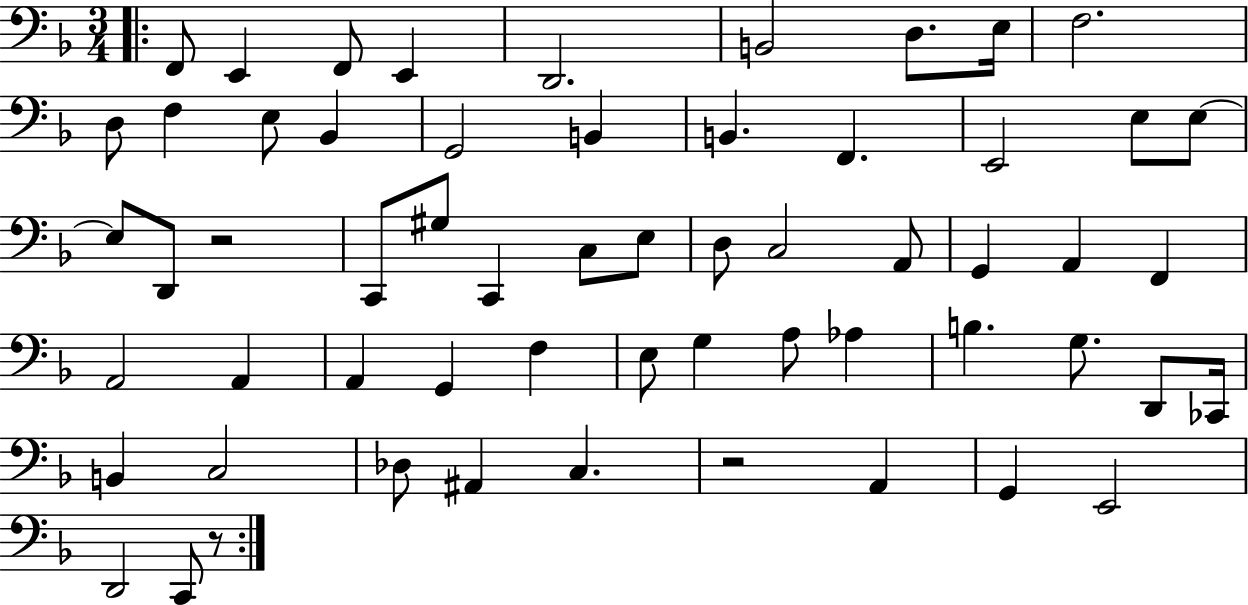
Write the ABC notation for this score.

X:1
T:
M:3/4
L:1/8
K:F clef=bass
|: F,, E,,2 F,, E,,2 | D,,6 | =B,,4 D,3/2 E,/2 | F,6 |
D, F,2 E, B,,2 | G,,4 =B,,2 | =B,,3 F,,3 | E,,4 E, E,- |
E, D,, z4 | C,, ^G, C,,2 C, E, | D, C,4 A,, | G,,2 A,,2 F,,2 |
A,,4 A,,2 | A,,2 G,,2 F,2 | E, G,2 A, _A,2 | =B,3 G,3/2 D,, _C,,/2 |
=B,,2 C,4 | _D, ^A,,2 C,3 | z4 A,,2 | G,,2 E,,4 |
D,,4 C,, z :|